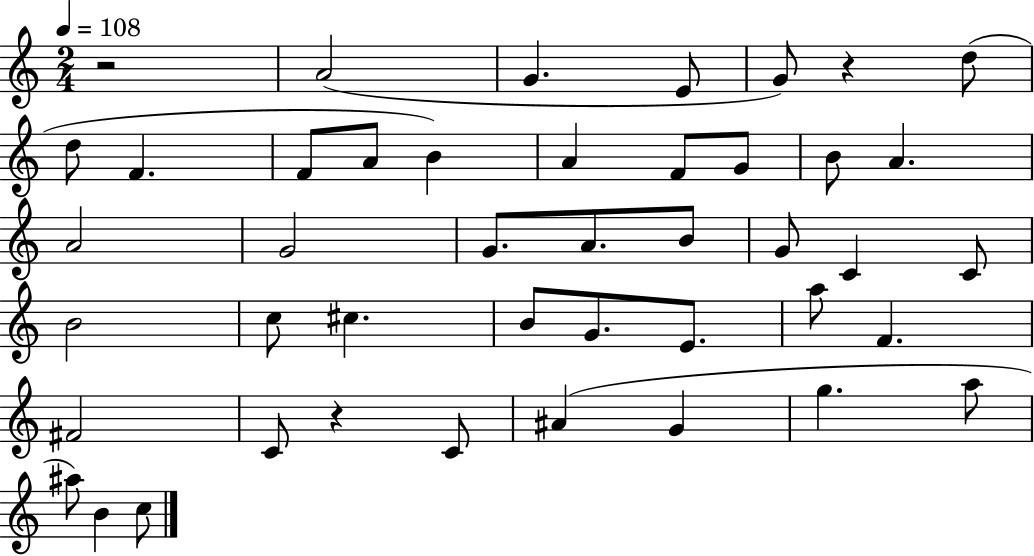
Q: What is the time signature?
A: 2/4